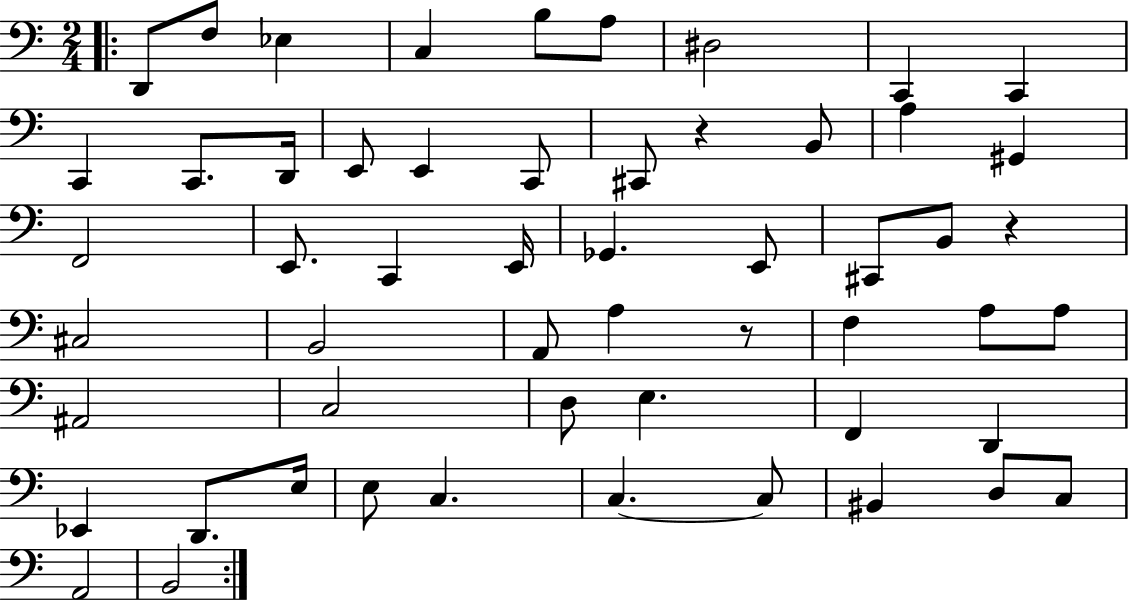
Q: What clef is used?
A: bass